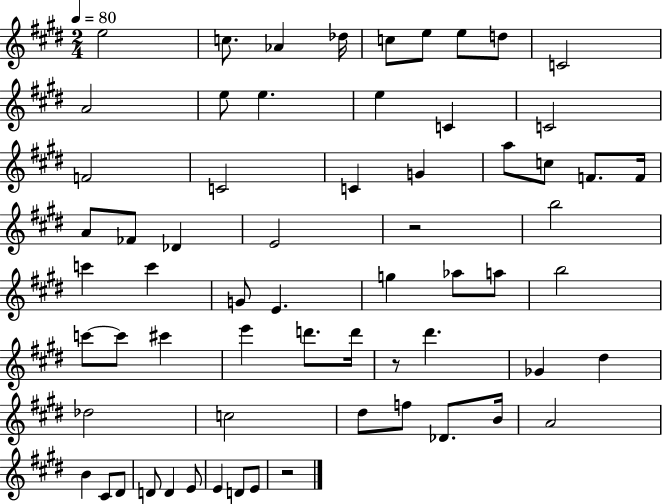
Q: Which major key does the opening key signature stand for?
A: E major